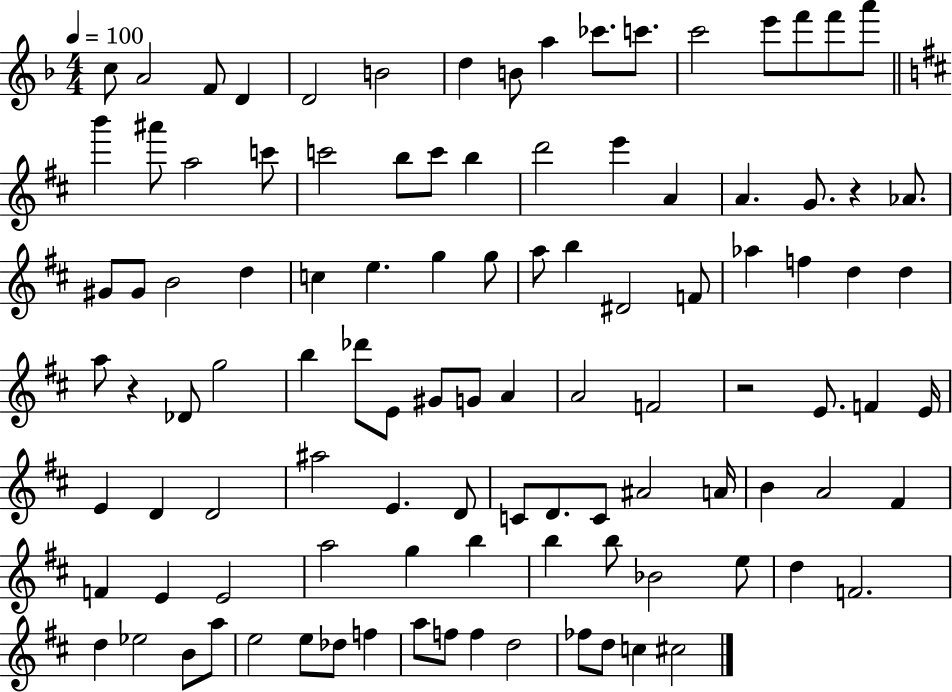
{
  \clef treble
  \numericTimeSignature
  \time 4/4
  \key f \major
  \tempo 4 = 100
  c''8 a'2 f'8 d'4 | d'2 b'2 | d''4 b'8 a''4 ces'''8. c'''8. | c'''2 e'''8 f'''8 f'''8 a'''8 | \break \bar "||" \break \key b \minor b'''4 ais'''8 a''2 c'''8 | c'''2 b''8 c'''8 b''4 | d'''2 e'''4 a'4 | a'4. g'8. r4 aes'8. | \break gis'8 gis'8 b'2 d''4 | c''4 e''4. g''4 g''8 | a''8 b''4 dis'2 f'8 | aes''4 f''4 d''4 d''4 | \break a''8 r4 des'8 g''2 | b''4 des'''8 e'8 gis'8 g'8 a'4 | a'2 f'2 | r2 e'8. f'4 e'16 | \break e'4 d'4 d'2 | ais''2 e'4. d'8 | c'8 d'8. c'8 ais'2 a'16 | b'4 a'2 fis'4 | \break f'4 e'4 e'2 | a''2 g''4 b''4 | b''4 b''8 bes'2 e''8 | d''4 f'2. | \break d''4 ees''2 b'8 a''8 | e''2 e''8 des''8 f''4 | a''8 f''8 f''4 d''2 | fes''8 d''8 c''4 cis''2 | \break \bar "|."
}